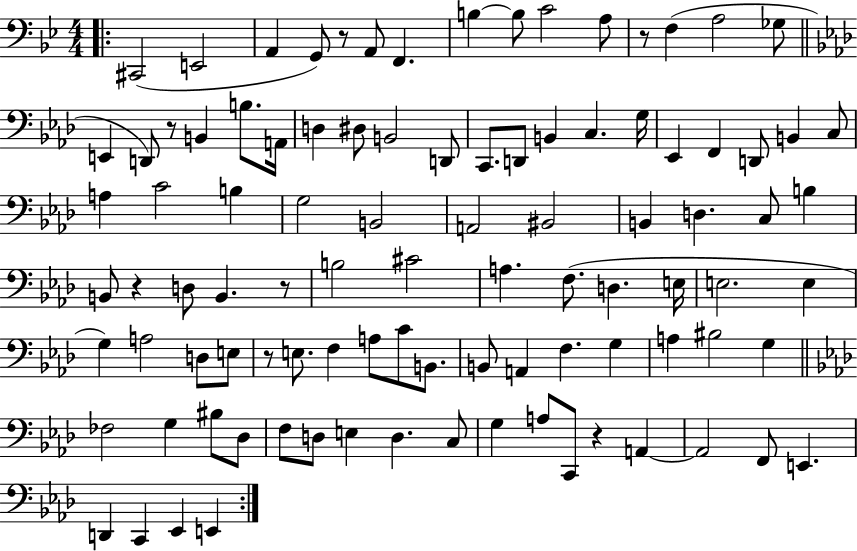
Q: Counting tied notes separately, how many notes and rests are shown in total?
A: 97